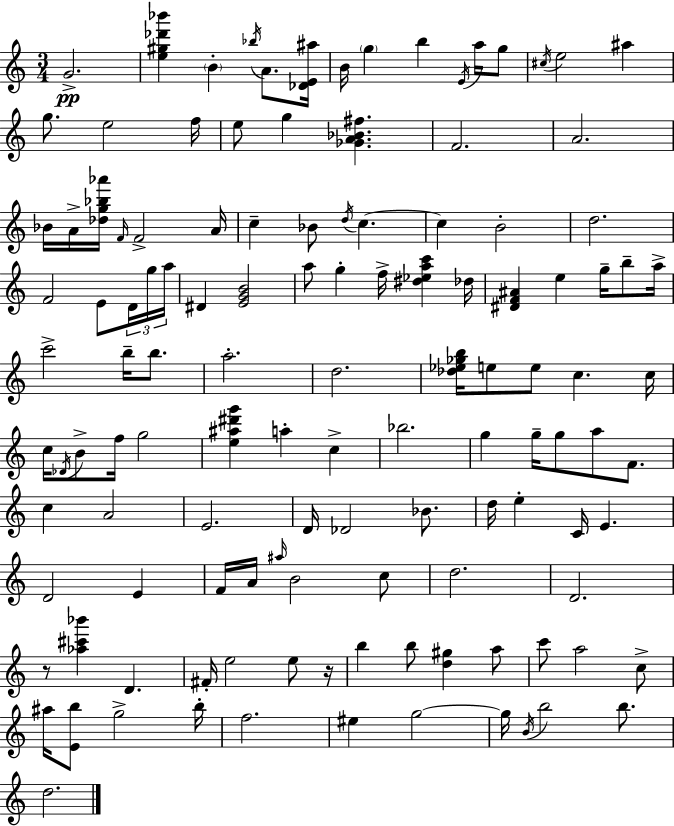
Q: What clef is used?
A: treble